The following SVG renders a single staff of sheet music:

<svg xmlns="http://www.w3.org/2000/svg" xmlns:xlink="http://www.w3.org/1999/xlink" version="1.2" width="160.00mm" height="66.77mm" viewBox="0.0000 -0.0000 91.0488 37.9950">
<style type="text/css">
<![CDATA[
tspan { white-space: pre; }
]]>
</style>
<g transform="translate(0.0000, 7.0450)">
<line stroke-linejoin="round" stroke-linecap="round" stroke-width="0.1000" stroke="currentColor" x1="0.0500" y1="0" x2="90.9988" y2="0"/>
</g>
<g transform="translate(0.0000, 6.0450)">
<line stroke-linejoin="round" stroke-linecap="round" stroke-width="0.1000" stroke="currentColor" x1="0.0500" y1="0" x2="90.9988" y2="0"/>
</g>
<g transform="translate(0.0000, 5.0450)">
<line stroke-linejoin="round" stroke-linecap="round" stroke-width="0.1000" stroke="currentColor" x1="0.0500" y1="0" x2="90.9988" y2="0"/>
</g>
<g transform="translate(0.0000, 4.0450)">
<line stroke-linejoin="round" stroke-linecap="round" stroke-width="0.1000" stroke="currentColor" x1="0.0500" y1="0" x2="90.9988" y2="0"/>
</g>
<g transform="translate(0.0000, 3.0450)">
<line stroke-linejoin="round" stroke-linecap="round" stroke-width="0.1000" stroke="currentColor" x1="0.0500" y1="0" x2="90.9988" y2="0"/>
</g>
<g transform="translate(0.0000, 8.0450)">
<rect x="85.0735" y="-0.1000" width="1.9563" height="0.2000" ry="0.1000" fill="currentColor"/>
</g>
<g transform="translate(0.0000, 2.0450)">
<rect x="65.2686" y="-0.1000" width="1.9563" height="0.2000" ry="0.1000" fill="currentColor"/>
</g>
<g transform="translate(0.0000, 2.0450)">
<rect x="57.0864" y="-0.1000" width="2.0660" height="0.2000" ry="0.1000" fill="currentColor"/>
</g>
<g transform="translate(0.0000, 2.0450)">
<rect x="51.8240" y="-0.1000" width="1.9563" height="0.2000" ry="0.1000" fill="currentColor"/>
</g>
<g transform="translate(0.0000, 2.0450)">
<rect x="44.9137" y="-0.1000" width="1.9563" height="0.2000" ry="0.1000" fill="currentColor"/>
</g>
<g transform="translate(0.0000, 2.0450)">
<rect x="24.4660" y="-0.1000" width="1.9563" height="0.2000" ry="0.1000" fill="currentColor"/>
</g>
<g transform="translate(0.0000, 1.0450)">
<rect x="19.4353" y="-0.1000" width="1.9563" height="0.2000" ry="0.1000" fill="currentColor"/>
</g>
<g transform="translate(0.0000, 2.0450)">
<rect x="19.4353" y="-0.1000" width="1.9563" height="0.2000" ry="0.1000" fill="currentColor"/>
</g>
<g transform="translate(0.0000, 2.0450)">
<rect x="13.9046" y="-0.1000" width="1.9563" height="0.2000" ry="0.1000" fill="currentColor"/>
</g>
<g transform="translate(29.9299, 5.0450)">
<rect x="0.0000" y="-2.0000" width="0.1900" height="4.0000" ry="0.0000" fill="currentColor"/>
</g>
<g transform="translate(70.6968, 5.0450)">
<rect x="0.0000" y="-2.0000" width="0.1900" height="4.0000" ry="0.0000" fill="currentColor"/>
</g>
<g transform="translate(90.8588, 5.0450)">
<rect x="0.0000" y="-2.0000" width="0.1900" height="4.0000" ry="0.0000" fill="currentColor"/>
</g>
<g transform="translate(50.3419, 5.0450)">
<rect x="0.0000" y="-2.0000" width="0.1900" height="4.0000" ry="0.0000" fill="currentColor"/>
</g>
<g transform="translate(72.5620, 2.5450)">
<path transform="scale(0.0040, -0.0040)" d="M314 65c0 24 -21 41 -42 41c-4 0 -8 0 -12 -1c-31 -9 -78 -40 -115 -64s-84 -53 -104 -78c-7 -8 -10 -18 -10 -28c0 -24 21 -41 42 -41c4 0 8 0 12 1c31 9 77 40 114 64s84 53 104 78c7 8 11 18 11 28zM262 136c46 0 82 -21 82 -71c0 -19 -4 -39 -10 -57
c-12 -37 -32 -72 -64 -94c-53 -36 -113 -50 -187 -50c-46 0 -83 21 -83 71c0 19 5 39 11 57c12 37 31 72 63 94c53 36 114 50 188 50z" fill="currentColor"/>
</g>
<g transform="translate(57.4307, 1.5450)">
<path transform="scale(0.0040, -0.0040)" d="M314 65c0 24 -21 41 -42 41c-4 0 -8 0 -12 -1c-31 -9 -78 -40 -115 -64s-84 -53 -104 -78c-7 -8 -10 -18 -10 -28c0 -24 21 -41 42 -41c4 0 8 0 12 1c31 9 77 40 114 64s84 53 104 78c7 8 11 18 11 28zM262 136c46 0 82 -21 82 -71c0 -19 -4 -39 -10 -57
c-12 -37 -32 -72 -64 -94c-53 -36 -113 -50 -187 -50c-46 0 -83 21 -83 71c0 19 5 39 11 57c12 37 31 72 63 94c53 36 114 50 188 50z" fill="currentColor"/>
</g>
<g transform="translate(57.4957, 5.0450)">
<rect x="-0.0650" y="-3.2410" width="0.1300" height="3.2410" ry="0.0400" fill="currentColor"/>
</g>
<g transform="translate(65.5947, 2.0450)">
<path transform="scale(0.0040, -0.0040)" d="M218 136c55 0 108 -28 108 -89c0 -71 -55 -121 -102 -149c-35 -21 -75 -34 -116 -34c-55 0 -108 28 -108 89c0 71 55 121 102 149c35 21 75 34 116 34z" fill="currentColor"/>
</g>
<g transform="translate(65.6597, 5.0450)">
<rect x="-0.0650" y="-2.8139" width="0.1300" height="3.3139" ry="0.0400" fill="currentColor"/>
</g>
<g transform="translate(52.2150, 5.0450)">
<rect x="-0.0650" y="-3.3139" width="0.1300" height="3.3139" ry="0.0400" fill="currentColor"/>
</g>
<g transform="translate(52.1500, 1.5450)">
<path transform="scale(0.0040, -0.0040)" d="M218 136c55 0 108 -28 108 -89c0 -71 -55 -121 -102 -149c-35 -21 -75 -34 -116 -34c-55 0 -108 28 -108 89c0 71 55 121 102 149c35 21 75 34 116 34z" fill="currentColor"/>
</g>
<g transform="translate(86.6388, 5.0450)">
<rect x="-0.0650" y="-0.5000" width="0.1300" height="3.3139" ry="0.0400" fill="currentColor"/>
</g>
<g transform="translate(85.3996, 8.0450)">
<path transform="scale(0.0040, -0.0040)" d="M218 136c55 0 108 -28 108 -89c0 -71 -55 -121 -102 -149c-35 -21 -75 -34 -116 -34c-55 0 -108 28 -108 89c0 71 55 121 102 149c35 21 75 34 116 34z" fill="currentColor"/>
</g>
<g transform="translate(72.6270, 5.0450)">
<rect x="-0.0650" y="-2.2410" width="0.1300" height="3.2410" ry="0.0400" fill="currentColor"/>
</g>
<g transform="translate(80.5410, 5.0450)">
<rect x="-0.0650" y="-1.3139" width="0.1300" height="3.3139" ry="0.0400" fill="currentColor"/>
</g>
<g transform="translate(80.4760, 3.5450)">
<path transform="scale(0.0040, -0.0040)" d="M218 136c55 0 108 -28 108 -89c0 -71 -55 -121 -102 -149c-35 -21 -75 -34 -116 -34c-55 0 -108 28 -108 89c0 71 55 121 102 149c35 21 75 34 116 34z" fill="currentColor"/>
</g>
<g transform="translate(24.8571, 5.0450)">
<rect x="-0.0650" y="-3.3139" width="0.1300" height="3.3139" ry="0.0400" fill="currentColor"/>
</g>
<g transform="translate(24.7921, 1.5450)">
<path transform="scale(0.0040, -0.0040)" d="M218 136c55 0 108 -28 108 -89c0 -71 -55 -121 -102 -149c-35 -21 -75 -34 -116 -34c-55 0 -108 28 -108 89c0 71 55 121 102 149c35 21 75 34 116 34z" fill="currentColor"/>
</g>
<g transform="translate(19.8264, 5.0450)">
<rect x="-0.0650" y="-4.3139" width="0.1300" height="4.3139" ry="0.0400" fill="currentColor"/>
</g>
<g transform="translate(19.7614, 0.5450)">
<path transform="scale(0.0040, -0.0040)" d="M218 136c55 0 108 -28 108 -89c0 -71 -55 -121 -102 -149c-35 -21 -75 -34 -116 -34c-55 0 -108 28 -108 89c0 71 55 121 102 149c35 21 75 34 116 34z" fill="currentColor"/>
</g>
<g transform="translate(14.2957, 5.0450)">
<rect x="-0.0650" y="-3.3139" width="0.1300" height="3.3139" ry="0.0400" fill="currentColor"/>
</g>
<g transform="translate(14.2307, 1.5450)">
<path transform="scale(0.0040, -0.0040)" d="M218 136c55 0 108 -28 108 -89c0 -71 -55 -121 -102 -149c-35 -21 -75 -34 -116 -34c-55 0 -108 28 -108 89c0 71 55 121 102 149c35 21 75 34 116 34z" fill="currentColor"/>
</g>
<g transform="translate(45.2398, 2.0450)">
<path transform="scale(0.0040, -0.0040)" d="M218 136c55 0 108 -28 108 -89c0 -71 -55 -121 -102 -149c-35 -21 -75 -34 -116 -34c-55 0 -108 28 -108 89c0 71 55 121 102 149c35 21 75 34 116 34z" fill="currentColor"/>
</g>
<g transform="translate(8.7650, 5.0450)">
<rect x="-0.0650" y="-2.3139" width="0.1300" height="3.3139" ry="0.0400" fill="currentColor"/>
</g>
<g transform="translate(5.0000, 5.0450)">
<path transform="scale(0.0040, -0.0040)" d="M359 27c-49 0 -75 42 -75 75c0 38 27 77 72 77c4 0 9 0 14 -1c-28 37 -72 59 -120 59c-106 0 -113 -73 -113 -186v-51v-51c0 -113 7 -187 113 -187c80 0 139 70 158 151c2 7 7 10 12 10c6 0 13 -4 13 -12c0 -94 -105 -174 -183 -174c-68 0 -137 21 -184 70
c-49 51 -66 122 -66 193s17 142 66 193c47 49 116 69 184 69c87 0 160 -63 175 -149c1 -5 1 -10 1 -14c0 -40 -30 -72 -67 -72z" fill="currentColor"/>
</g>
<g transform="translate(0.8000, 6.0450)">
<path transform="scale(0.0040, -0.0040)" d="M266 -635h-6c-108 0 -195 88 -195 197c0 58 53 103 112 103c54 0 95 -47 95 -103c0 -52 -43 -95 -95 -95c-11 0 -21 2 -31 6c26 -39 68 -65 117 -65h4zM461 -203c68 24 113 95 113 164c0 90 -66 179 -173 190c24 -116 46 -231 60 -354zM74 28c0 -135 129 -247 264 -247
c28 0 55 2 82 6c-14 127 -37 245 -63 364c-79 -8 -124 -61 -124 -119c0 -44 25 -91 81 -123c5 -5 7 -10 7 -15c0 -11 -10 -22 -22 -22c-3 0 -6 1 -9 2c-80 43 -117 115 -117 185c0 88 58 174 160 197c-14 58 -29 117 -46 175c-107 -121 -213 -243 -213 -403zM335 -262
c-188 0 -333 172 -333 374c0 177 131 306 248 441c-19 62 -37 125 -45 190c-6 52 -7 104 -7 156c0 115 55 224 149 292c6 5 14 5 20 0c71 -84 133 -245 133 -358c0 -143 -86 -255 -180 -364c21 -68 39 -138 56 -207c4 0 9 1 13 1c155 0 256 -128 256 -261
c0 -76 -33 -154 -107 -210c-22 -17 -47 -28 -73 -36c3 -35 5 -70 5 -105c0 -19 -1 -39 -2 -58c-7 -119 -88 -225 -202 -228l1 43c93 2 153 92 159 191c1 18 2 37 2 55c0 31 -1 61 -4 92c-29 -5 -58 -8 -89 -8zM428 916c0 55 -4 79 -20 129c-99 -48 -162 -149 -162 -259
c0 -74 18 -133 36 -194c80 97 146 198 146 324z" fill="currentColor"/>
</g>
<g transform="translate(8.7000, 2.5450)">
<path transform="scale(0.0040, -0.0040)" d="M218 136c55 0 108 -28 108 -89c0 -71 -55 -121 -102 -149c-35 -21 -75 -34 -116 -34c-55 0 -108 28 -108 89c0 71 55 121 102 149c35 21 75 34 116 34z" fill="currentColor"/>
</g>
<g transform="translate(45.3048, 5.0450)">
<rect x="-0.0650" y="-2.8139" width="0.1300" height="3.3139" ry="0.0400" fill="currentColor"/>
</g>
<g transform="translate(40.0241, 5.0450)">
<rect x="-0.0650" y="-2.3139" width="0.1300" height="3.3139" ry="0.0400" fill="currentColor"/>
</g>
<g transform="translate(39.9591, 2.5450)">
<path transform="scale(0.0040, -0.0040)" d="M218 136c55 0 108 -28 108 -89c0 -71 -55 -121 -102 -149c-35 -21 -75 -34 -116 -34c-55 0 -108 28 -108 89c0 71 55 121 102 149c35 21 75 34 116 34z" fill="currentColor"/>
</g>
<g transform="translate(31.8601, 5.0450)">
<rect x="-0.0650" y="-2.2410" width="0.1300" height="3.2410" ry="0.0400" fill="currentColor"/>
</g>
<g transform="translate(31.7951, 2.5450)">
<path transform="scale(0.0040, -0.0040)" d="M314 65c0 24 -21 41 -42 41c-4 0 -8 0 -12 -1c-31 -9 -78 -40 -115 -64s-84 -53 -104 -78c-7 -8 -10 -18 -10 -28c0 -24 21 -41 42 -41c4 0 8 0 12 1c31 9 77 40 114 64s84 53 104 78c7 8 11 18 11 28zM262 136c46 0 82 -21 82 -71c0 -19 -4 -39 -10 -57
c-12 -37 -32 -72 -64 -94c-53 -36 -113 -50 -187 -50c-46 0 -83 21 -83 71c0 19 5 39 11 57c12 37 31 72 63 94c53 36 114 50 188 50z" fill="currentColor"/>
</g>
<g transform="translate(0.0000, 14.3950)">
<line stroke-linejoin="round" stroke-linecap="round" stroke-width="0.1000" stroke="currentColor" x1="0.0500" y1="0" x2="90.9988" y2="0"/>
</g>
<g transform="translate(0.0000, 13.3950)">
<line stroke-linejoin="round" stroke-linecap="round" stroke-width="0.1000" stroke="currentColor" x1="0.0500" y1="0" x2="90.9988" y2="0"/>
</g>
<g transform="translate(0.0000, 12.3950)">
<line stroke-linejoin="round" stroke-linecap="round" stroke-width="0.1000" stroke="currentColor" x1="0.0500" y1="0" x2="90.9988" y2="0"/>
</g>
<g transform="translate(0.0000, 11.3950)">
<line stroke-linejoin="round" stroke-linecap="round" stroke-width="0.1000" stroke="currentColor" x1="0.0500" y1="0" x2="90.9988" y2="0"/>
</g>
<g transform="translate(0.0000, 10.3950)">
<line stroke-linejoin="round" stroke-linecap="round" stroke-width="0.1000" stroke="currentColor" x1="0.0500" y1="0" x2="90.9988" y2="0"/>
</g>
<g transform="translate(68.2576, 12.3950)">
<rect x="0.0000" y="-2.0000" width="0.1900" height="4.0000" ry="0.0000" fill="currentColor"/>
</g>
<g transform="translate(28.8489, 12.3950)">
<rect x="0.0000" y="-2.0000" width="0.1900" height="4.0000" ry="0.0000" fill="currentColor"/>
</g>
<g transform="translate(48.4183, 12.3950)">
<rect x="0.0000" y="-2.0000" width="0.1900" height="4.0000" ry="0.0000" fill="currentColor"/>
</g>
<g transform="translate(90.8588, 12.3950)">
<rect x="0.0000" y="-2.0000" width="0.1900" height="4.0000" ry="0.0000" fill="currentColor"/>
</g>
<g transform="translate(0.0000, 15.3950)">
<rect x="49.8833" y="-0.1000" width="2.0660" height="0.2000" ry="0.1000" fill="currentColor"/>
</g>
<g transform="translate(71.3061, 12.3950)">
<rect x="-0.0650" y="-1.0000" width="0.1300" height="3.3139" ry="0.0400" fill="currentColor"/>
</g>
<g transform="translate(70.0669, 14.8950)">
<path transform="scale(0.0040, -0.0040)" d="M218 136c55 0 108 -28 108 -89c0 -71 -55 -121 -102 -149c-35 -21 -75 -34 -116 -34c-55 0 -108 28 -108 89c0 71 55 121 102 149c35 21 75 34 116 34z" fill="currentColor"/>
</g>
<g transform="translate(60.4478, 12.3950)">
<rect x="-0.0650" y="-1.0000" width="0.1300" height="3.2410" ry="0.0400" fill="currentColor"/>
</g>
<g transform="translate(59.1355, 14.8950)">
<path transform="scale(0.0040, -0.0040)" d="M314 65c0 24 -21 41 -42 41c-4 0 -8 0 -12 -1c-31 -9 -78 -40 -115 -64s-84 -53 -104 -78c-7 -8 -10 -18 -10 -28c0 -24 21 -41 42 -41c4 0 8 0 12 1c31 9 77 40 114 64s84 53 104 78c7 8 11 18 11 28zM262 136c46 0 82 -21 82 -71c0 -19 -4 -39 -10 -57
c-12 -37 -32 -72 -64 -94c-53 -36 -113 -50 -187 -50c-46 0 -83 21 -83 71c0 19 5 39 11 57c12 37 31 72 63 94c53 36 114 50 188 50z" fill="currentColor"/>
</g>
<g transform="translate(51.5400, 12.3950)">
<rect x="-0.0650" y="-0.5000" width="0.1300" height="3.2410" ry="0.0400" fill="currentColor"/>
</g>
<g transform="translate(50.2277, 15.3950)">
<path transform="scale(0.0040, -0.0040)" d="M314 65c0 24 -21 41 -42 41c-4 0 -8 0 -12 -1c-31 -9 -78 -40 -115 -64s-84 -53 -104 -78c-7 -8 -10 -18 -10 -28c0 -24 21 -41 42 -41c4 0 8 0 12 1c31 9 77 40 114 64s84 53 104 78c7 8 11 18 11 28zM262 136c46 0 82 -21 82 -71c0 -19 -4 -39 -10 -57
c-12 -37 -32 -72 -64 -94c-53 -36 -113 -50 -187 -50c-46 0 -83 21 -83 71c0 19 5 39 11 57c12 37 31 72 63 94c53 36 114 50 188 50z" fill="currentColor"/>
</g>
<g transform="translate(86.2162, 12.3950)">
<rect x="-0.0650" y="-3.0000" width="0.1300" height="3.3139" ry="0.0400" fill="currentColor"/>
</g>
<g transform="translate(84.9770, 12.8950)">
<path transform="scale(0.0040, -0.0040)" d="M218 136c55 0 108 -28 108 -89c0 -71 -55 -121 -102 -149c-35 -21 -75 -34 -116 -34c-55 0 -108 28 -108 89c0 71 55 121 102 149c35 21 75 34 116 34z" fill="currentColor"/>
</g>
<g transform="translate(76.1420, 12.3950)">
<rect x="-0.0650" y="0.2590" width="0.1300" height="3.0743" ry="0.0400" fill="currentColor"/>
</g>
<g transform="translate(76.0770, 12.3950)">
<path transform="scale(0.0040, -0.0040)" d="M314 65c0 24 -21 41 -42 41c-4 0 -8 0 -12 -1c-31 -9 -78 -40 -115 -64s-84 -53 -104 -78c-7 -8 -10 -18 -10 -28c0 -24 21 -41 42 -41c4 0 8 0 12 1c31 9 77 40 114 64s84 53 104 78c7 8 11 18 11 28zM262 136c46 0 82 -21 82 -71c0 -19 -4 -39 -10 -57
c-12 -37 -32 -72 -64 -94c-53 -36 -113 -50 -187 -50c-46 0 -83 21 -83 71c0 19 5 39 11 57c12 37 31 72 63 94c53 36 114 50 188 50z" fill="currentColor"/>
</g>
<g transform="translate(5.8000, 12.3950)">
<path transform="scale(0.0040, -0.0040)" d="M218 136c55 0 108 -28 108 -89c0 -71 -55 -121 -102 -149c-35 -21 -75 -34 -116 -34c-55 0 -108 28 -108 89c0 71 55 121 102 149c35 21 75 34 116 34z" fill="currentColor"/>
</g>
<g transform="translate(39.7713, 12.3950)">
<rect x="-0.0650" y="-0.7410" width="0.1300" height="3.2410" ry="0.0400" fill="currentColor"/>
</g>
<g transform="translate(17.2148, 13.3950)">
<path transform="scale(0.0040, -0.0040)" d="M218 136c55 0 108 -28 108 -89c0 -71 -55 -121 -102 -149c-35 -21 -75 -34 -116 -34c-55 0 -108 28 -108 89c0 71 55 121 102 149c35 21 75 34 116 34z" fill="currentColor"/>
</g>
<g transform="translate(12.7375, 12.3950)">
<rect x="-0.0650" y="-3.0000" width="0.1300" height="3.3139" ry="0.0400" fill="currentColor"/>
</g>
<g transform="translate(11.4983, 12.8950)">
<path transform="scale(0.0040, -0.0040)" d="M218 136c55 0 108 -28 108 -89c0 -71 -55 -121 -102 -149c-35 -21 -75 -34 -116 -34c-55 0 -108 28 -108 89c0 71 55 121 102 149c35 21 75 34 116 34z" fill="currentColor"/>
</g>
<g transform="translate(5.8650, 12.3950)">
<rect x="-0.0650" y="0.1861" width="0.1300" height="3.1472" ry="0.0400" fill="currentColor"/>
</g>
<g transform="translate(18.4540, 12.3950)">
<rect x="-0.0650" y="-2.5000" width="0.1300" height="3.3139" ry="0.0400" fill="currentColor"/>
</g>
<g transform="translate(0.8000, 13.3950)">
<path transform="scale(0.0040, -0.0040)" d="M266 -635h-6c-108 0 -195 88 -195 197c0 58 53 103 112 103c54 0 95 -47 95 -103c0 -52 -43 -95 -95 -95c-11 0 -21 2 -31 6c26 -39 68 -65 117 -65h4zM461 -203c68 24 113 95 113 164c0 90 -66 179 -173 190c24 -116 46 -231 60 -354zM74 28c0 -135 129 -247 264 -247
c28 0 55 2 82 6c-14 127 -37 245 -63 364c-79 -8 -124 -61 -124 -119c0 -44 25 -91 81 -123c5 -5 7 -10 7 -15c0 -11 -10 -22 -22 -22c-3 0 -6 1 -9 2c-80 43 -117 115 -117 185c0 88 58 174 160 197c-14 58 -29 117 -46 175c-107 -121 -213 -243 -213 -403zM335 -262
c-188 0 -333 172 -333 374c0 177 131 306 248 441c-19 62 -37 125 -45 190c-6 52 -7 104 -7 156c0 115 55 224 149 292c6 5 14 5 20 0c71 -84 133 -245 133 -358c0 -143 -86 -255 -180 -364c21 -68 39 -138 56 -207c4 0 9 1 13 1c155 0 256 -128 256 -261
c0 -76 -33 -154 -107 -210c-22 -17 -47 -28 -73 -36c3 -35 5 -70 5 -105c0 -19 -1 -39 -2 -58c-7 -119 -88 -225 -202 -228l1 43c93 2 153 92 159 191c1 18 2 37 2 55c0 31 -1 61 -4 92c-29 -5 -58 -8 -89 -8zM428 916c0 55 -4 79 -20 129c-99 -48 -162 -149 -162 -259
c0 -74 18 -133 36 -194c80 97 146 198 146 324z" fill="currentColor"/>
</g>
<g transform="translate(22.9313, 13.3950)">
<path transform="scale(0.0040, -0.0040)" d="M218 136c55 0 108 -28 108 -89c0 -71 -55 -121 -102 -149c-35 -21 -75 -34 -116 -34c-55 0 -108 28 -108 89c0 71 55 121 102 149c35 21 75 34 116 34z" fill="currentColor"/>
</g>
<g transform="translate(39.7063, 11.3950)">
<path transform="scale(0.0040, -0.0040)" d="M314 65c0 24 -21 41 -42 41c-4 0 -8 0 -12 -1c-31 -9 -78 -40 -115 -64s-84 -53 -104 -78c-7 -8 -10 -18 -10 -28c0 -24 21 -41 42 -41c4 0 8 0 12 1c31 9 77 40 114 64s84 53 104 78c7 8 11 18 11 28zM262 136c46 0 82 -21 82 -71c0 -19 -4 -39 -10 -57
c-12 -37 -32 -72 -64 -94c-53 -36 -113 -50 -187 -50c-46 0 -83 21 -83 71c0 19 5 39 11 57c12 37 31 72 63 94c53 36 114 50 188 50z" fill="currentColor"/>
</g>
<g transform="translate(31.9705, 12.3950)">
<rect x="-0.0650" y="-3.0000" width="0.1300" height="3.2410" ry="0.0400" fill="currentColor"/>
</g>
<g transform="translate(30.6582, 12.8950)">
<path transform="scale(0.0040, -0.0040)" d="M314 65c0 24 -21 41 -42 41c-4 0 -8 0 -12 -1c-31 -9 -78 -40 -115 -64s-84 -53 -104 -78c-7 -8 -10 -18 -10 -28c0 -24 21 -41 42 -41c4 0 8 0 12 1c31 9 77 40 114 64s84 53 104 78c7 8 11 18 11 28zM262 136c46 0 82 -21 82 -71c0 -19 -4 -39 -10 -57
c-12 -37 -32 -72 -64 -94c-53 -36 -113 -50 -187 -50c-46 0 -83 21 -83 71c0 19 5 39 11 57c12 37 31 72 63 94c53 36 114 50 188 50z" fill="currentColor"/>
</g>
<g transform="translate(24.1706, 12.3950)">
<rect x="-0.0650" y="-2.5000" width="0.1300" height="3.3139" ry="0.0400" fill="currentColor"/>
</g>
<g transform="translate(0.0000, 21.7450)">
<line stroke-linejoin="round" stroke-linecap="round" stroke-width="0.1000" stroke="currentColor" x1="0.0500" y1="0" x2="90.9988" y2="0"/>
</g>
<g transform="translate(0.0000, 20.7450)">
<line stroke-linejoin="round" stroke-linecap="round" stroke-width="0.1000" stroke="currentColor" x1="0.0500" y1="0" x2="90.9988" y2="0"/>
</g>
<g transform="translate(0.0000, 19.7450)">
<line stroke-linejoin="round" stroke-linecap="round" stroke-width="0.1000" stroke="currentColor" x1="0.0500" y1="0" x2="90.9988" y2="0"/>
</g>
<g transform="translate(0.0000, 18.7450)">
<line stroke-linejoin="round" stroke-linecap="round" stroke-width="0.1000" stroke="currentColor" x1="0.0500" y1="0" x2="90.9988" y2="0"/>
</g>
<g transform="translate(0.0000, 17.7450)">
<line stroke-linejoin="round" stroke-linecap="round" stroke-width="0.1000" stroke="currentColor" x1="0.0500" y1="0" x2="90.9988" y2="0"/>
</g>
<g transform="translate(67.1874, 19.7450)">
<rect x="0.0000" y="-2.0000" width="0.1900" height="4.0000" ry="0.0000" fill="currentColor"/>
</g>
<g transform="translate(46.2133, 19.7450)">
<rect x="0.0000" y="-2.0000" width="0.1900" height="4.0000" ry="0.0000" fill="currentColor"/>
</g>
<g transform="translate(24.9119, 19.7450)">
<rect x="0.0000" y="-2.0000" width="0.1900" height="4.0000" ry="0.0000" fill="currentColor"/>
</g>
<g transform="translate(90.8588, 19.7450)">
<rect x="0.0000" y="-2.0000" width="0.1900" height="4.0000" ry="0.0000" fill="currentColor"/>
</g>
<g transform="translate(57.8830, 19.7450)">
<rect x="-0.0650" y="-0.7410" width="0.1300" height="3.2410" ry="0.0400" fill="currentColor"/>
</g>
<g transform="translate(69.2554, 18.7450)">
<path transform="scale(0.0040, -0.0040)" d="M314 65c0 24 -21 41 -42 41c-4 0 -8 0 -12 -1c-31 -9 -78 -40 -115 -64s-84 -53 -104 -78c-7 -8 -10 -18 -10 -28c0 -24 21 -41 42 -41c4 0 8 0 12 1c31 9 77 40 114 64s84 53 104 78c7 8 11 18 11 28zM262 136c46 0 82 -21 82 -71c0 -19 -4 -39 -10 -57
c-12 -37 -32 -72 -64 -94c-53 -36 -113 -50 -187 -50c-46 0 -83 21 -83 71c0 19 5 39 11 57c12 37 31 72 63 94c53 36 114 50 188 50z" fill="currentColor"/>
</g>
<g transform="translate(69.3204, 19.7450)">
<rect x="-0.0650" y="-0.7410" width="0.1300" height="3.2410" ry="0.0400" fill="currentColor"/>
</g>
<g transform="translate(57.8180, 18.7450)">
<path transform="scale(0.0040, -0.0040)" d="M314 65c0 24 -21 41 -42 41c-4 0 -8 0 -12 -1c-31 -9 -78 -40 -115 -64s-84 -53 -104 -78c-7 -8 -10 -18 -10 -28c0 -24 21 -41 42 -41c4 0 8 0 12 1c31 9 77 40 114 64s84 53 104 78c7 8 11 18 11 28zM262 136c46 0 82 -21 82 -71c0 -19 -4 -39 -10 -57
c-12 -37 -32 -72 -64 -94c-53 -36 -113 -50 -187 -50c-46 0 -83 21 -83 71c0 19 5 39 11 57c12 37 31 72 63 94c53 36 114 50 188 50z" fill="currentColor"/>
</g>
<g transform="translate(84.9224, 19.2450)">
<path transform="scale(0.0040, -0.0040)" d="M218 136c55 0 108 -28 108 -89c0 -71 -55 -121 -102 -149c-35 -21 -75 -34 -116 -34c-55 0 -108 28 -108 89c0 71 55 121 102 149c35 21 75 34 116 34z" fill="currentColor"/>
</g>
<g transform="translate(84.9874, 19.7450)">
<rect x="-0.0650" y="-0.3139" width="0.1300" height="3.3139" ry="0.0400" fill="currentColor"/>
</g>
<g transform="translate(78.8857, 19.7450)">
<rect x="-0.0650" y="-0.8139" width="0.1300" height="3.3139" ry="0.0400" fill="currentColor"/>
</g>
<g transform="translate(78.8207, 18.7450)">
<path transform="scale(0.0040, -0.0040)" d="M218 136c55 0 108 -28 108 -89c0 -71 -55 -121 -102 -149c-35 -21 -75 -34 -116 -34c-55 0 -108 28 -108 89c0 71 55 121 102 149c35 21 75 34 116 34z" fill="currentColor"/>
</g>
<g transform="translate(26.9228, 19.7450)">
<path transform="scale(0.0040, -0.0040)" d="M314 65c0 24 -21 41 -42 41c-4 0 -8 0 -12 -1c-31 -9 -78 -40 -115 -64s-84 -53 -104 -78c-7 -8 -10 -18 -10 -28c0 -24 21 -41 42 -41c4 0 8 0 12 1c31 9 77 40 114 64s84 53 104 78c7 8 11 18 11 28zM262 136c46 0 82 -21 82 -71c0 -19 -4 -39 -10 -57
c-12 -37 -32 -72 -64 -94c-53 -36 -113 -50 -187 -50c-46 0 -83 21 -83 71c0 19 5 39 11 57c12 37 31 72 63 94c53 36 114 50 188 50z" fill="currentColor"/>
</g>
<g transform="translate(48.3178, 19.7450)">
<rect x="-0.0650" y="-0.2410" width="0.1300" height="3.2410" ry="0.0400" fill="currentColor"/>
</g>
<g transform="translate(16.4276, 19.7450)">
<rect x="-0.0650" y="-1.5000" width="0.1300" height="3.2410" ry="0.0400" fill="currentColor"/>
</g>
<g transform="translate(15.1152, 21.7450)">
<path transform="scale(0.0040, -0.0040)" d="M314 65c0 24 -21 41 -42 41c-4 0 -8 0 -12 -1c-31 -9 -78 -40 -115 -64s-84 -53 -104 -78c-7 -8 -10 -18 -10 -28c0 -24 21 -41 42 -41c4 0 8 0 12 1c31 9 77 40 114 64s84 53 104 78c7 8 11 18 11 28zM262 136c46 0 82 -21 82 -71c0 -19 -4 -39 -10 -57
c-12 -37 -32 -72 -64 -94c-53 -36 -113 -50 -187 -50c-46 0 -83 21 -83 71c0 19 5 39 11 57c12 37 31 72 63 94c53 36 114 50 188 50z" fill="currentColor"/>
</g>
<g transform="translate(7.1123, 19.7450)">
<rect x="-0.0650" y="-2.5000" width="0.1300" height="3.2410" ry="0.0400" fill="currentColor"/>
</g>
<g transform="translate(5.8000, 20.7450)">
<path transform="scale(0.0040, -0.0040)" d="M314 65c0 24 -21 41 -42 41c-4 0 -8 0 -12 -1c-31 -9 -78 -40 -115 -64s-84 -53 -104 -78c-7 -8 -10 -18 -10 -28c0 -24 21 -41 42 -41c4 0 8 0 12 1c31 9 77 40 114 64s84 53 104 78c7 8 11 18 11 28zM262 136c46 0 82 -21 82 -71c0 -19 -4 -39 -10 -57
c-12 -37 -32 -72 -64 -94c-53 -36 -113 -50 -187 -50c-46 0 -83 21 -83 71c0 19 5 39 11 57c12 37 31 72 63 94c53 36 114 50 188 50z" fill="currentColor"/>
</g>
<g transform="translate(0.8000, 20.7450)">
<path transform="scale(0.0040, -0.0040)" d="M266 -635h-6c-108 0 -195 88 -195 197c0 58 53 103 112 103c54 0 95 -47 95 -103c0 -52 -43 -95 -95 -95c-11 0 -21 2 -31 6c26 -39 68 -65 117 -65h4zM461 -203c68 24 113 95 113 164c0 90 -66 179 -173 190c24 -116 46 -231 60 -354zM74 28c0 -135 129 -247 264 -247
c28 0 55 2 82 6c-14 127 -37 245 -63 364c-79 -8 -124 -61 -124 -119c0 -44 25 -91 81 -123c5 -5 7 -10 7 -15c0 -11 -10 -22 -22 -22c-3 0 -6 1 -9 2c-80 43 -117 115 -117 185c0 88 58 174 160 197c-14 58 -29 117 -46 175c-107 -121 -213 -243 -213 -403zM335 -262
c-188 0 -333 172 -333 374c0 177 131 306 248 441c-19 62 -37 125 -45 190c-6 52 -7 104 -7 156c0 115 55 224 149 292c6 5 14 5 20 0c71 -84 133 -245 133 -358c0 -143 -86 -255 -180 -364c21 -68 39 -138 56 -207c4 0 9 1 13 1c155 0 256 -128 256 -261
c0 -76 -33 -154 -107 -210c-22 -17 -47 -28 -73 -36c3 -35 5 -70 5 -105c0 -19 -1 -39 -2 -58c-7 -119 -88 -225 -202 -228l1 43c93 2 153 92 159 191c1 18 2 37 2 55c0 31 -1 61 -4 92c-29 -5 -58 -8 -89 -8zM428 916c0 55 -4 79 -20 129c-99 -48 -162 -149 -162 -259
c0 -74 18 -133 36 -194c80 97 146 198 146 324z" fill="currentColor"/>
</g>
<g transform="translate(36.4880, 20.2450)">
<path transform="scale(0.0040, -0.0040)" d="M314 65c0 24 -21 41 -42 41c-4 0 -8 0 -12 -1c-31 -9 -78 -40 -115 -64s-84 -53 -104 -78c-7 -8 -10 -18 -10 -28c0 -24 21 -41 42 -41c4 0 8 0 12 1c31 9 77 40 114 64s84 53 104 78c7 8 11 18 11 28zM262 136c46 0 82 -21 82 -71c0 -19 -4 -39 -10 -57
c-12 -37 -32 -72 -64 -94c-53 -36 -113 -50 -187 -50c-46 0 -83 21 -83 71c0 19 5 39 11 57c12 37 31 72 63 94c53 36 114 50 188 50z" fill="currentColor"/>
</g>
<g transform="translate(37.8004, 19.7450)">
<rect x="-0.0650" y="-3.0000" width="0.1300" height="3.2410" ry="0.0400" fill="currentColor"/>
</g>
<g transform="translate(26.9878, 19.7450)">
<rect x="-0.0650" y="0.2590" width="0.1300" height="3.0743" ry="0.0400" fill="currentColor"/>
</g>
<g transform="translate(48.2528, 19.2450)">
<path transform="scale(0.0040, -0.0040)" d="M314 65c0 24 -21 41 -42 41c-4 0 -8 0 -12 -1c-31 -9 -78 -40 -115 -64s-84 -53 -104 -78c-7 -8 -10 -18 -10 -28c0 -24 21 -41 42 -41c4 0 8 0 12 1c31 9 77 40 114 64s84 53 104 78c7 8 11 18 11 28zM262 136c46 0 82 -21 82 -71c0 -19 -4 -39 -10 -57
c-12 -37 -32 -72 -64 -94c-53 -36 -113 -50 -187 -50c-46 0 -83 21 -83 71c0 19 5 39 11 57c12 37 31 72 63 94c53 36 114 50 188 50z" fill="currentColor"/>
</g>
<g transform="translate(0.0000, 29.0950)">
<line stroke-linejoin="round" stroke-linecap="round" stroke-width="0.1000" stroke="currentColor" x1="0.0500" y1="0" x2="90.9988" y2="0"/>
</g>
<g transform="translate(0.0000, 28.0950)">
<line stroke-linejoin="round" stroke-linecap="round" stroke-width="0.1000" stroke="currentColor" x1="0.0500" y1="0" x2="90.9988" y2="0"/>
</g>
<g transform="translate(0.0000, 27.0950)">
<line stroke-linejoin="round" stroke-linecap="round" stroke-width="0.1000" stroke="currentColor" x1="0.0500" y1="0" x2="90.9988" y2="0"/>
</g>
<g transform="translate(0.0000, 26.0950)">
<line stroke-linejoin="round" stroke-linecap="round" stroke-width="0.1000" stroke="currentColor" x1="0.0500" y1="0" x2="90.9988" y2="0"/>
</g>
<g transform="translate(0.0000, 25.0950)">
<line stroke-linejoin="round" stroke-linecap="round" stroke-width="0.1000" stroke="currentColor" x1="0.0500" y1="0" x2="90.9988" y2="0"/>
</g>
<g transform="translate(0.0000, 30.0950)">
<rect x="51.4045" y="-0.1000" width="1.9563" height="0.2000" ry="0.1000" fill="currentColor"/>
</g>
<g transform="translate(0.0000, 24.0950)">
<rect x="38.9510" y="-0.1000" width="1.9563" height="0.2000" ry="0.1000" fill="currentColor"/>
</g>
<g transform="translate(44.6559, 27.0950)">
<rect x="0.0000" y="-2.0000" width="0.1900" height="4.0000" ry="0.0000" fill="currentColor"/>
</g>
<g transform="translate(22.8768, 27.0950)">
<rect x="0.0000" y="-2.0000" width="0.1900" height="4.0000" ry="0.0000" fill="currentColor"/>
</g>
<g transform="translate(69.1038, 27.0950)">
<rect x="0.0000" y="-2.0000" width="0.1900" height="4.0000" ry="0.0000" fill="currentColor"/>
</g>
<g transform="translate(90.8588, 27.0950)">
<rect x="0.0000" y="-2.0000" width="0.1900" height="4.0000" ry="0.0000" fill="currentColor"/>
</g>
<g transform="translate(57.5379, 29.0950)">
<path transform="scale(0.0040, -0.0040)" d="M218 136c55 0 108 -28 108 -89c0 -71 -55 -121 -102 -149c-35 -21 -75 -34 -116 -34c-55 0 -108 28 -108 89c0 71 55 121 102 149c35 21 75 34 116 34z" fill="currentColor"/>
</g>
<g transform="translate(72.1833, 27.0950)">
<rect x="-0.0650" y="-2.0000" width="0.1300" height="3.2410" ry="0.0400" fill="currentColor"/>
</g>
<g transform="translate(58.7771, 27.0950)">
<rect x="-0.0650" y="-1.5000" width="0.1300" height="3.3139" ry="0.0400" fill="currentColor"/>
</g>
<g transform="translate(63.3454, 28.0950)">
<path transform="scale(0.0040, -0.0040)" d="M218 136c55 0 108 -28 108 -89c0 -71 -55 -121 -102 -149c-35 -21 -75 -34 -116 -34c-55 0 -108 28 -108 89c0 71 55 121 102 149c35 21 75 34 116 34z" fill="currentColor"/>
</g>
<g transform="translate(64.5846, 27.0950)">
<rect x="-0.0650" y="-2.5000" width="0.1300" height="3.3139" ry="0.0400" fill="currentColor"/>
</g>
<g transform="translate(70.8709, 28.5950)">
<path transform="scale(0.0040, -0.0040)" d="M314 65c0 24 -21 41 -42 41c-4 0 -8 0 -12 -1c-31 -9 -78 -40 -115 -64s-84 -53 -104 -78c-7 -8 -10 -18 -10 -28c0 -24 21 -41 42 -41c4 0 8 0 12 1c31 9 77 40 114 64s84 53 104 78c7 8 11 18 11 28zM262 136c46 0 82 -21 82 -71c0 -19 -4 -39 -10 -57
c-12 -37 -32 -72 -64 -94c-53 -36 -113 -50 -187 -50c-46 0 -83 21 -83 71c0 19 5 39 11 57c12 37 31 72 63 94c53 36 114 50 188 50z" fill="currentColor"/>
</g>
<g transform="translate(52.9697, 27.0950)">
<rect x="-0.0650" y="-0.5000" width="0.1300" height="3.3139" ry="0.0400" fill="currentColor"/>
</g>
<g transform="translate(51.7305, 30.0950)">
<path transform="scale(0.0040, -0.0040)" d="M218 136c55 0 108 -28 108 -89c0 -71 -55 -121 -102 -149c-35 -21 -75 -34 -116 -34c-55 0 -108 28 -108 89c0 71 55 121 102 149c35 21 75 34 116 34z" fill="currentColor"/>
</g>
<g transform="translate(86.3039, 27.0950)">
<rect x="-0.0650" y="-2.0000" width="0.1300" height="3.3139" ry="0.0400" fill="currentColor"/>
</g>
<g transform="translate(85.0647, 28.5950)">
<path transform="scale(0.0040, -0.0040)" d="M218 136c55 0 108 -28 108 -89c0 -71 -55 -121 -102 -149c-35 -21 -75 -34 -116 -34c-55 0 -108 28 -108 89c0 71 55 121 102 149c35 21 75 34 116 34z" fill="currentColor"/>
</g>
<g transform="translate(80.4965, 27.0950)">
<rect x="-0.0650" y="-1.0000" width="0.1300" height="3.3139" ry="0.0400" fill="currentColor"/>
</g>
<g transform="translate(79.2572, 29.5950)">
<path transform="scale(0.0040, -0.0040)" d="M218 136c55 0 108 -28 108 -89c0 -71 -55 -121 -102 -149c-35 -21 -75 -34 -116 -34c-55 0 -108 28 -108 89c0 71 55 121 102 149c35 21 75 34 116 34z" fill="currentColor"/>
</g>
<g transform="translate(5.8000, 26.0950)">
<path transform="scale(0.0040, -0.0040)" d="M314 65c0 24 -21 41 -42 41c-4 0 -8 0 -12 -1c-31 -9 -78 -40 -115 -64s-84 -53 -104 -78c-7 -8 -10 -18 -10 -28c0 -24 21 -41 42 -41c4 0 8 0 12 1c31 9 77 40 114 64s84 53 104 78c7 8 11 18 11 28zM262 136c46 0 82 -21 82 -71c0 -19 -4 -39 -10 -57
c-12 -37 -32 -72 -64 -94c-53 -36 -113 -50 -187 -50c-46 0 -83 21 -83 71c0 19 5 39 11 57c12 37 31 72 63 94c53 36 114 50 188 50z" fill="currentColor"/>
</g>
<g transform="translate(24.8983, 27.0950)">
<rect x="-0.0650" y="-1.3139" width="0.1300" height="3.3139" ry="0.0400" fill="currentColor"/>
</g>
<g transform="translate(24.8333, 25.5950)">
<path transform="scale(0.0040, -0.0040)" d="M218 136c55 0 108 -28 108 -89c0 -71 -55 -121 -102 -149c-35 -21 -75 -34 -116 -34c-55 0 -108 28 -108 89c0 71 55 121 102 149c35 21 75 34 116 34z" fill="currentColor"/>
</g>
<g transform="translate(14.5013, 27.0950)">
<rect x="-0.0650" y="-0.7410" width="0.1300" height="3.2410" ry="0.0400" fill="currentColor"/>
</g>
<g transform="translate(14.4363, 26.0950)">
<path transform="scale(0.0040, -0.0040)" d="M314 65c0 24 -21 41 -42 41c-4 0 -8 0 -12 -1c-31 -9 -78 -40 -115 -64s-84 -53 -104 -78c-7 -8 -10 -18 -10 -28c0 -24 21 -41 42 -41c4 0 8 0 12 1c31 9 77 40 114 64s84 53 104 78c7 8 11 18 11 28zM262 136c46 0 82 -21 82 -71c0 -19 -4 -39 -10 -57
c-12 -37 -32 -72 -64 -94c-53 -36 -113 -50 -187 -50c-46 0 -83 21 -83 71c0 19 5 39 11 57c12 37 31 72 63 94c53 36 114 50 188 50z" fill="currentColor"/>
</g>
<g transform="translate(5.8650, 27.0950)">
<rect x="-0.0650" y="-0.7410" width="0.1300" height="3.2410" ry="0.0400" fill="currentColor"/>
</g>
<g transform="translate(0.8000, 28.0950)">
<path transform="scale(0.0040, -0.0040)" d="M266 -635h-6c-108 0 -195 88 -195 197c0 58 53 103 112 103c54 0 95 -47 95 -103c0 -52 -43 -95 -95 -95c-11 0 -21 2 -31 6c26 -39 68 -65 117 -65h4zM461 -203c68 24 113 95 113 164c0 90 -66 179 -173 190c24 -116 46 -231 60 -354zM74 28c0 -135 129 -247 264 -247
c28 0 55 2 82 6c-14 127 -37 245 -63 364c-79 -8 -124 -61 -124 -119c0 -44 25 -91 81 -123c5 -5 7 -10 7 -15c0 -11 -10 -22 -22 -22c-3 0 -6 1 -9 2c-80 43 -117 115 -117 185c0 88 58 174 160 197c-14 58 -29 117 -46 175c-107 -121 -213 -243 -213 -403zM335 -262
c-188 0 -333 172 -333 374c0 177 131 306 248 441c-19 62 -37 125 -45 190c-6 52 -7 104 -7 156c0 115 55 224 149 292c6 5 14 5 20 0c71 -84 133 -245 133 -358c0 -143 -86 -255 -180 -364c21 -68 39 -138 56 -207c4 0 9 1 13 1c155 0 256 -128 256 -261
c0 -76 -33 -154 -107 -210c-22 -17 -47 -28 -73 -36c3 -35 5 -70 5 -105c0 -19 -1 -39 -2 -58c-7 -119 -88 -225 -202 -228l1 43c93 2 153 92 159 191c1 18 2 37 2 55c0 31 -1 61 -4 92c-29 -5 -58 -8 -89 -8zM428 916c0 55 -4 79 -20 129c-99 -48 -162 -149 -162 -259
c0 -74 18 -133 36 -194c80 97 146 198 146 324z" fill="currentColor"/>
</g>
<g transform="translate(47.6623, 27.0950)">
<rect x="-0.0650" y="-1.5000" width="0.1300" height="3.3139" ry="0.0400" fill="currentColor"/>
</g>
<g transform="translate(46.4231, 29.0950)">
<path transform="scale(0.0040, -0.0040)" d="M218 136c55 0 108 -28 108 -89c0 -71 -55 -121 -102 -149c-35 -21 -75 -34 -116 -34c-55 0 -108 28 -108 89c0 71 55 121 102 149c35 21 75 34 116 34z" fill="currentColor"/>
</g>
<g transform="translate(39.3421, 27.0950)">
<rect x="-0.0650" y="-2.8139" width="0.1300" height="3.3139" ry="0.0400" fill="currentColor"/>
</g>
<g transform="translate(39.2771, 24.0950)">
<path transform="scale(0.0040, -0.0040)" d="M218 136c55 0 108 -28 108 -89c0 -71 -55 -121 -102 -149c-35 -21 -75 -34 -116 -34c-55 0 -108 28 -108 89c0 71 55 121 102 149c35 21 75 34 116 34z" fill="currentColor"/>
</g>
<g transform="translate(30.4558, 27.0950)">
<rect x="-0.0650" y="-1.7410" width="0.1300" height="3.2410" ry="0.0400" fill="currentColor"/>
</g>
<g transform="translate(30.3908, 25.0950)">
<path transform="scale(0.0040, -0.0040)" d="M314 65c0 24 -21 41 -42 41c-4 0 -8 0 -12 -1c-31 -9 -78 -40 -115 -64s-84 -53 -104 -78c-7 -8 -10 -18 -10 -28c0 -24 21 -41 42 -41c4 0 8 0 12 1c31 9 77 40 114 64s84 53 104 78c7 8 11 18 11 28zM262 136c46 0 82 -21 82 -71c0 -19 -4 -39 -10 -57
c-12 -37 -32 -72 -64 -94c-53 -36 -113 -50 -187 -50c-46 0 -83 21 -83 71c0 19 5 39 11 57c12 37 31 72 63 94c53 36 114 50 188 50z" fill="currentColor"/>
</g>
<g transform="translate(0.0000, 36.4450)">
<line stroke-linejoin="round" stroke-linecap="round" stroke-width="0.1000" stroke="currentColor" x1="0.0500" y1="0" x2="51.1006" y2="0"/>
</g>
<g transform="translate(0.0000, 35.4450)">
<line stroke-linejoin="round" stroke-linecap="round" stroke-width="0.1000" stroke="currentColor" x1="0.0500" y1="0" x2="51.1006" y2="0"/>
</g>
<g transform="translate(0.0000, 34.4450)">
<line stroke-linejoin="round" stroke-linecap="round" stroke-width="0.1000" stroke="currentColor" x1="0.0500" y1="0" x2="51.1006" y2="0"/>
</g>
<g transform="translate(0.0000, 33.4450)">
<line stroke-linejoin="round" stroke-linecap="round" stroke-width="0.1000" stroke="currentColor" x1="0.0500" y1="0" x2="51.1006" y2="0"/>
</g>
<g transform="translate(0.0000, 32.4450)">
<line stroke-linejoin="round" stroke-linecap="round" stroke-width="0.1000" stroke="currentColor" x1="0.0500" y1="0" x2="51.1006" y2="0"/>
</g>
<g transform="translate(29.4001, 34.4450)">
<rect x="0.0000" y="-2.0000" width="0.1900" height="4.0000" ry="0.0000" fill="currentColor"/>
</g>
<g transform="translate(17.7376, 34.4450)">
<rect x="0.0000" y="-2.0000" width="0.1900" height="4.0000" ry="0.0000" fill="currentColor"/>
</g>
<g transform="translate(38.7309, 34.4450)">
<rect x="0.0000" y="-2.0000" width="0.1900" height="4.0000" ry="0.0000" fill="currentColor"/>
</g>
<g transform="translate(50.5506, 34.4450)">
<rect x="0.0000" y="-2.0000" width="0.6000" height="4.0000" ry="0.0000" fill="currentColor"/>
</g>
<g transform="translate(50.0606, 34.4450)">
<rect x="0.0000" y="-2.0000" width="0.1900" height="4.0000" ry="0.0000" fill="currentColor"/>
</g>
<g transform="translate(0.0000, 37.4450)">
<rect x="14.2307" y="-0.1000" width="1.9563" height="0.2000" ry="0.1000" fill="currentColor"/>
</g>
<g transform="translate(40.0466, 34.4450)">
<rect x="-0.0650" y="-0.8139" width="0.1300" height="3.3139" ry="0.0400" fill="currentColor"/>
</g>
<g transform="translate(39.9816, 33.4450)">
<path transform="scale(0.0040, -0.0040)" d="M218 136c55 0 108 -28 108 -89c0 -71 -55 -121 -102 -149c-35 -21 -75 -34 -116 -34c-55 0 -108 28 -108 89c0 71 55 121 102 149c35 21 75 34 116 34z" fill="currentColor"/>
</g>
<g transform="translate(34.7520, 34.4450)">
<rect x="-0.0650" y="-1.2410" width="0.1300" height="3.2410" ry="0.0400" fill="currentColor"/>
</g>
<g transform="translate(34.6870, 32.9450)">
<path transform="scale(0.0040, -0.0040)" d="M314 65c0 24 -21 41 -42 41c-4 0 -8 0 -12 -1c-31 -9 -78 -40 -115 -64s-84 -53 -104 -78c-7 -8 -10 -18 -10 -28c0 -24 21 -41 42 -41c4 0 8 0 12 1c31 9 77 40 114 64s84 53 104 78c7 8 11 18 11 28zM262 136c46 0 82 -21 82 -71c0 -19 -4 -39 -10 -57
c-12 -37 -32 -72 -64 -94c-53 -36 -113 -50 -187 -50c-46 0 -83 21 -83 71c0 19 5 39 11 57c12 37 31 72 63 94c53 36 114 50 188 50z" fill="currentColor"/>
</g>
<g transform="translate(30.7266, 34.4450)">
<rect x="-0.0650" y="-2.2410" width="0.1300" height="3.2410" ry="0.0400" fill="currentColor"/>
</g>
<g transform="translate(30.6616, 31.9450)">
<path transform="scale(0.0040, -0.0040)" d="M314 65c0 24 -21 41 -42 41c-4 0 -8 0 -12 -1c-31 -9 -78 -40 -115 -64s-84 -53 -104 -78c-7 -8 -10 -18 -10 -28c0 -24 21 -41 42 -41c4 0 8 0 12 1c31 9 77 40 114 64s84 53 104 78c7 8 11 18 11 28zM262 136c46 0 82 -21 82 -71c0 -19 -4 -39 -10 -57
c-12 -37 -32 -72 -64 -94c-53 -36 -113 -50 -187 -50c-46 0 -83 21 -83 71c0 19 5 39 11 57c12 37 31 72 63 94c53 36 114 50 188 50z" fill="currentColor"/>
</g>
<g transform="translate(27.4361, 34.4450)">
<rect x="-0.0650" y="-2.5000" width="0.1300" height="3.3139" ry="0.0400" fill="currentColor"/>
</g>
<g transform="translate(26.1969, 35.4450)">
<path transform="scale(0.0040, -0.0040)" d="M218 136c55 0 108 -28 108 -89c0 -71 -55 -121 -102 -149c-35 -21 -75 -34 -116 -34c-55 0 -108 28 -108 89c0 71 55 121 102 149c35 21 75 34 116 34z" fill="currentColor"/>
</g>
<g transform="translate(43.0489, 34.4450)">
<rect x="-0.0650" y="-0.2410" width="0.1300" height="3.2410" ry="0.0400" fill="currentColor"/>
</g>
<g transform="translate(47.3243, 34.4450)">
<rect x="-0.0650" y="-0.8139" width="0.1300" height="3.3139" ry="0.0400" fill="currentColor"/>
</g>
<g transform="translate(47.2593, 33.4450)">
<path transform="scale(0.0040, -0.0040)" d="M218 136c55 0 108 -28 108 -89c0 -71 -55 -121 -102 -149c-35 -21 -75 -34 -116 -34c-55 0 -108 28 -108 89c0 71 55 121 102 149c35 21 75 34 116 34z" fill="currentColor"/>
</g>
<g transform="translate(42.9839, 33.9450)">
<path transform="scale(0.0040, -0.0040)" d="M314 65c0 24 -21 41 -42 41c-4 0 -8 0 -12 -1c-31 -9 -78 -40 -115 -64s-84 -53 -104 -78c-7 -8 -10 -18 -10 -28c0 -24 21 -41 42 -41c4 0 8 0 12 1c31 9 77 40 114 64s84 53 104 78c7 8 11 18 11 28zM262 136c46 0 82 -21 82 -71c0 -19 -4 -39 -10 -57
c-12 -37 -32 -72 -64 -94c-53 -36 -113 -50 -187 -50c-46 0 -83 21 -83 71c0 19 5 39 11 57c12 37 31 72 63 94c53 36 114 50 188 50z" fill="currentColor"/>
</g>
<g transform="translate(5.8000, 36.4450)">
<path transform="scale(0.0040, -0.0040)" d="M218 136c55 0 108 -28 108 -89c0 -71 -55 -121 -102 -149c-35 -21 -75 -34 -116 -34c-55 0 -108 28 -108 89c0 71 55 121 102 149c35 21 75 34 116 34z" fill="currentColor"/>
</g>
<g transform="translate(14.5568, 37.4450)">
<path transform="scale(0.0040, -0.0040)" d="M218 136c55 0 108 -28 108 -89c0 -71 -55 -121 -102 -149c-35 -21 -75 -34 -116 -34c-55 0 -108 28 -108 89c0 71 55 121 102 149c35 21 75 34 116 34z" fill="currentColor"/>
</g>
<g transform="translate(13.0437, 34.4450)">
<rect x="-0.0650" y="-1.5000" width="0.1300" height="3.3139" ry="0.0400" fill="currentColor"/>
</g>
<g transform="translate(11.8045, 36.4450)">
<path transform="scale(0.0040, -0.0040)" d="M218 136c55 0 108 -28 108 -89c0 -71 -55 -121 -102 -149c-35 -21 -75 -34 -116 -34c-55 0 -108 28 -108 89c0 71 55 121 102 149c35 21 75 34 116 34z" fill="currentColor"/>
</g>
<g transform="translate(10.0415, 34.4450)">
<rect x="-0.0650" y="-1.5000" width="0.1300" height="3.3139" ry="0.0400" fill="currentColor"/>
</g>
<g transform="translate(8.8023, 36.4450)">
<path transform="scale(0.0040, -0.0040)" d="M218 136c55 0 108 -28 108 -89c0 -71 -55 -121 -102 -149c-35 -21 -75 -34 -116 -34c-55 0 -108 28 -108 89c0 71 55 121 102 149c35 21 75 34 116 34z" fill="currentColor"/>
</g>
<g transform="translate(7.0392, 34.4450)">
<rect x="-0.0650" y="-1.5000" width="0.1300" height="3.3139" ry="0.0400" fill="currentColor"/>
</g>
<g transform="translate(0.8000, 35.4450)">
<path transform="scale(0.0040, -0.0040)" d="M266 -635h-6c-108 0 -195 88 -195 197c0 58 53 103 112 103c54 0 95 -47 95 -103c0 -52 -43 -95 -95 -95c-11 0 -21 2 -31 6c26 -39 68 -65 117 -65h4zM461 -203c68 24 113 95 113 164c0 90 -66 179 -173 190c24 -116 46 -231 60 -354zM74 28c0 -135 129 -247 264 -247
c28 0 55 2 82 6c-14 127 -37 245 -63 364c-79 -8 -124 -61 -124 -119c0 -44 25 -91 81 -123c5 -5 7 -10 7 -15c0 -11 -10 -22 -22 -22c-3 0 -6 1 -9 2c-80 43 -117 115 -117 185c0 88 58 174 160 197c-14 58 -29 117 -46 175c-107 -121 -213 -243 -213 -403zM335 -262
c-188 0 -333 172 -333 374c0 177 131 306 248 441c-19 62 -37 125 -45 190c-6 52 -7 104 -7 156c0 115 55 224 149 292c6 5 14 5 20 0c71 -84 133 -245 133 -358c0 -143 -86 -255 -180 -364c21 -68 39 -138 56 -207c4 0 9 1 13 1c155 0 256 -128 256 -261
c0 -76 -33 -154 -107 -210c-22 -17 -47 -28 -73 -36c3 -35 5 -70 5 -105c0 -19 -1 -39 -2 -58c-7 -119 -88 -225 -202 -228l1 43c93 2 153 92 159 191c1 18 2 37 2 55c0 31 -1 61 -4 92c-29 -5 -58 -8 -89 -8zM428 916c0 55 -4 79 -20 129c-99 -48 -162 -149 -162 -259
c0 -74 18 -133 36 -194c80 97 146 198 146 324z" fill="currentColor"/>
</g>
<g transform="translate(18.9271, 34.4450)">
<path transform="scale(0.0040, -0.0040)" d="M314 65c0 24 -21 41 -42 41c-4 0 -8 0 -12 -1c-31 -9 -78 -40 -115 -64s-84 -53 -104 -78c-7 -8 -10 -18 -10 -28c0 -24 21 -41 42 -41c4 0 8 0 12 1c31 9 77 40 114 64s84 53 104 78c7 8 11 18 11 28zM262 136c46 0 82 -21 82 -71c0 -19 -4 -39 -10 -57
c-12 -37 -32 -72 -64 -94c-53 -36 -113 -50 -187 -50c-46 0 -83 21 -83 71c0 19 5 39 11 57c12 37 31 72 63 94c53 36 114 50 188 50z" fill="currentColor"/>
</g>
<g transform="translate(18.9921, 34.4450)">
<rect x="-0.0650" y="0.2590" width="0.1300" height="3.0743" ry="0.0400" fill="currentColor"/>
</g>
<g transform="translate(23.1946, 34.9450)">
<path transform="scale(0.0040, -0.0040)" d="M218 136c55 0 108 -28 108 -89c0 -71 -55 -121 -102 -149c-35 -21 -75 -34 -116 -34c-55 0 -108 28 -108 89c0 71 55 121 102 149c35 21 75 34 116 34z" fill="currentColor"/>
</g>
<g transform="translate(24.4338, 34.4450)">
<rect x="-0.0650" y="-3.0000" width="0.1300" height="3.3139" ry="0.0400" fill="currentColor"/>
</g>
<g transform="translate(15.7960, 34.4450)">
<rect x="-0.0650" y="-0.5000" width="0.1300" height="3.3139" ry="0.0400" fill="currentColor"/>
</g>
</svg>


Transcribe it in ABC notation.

X:1
T:
M:C
L:1/8
K:C
g2 b2 d'2 b2 | g4 g2 a2 | b2 b4 a2 | g4 e2 C2 |
B2 A2 G2 G2 | A4 d4 | C4 D4 | D2 B4 A2 |
G4 E4 | B4 A4 | c4 d4 | d4 d2 c2 |
d4 d4 | e2 f4 a2 | E2 C2 E2 G2 | F4 D2 F2 |
E2 E2 E2 C2 | B4 A2 G2 | g4 e4 | d2 c4 d2 |]